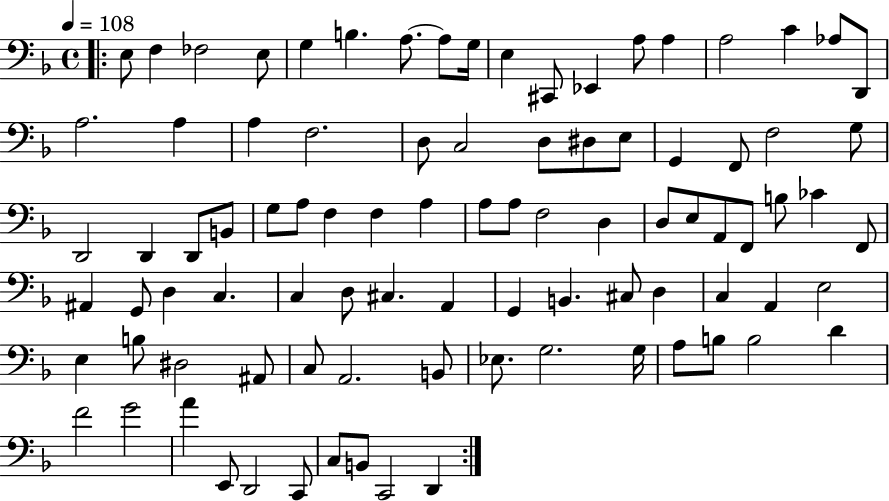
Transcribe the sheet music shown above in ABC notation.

X:1
T:
M:C
L:1/8
Q:1/4=108
K:F clef=bass
|: E, F,2 _F,4 E, | G,2 =B,3 A,3/2- A, G,/2 | E,2 ^C,, _E,,2 A, A,2 | A,4 C2 _A, D,, |
A,6 A,2 | A,2 F,6 | D, C,4 D, ^D, E, | G,,2 F,, F,4 G, |
D,,4 D,,2 D,, =B,, | G, A, F,2 F,2 A,2 | A, A, F,4 D,2 | D, E, A,, F,, =B, _C2 F,, |
^A,,2 G,, D,2 C,3 | C,2 D, ^C,3 A,,2 | G,,2 =B,,3 ^C, D,2 | C,2 A,,2 E,4 |
E,2 =B, ^D,4 ^A,, | C, A,,6 =B,, | _E,3/2 G,6 G,/2 | A, =B, =B,4 D2 |
F4 G4 | A2 E,, D,,4 C,, | C, =B,, C,,4 D,,2 :|